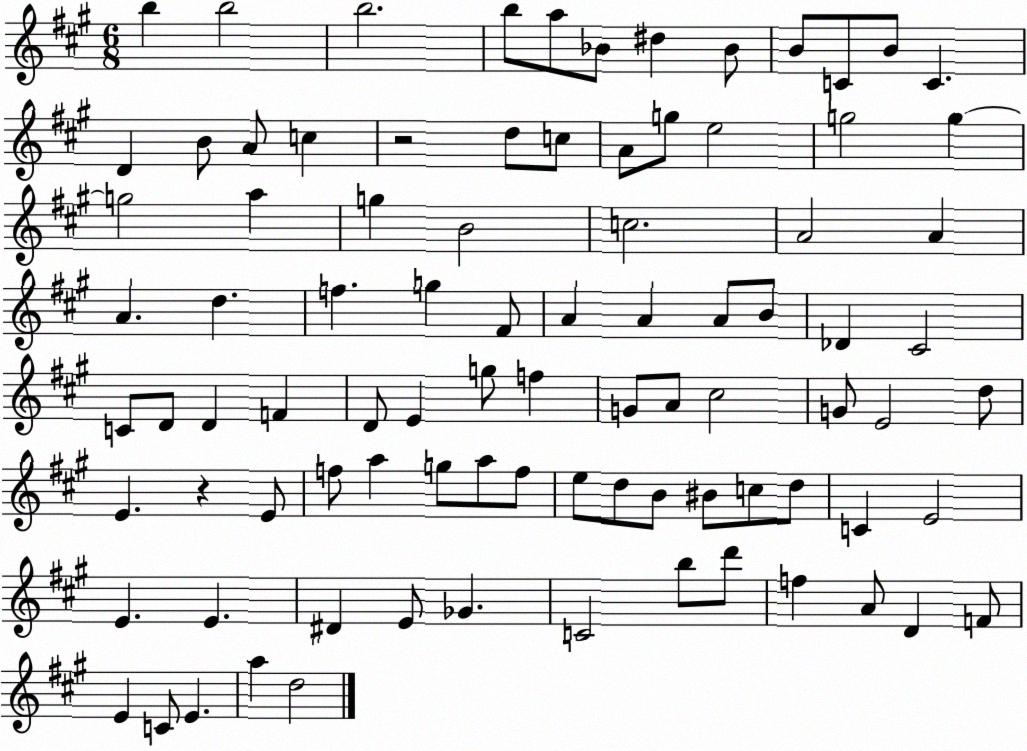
X:1
T:
M:6/8
L:1/8
K:A
b2 b4 | b6 | b a _B ^d2 _B | B =C B =C3 |
D2 B A =c2 | z4 d =c | A =g e4 | =g4 =g2- |
=g4 a2 | =g2 B4 | =c6 | A4 A2 |
A3 d3 | =f3 =g2 ^F | A2 A2 A B | _D2 C4 |
=C D D2 =F2 | D E2 =g =f2 | =G A c4 | =G E4 d |
E3 z2 E | =f a2 =g a =f | e d B ^B =c d | =C2 E4 |
E3 E3 | ^D2 E _G3 | =C4 b d' | =f2 A D2 =F |
E2 =C E3 | a2 d4 |]